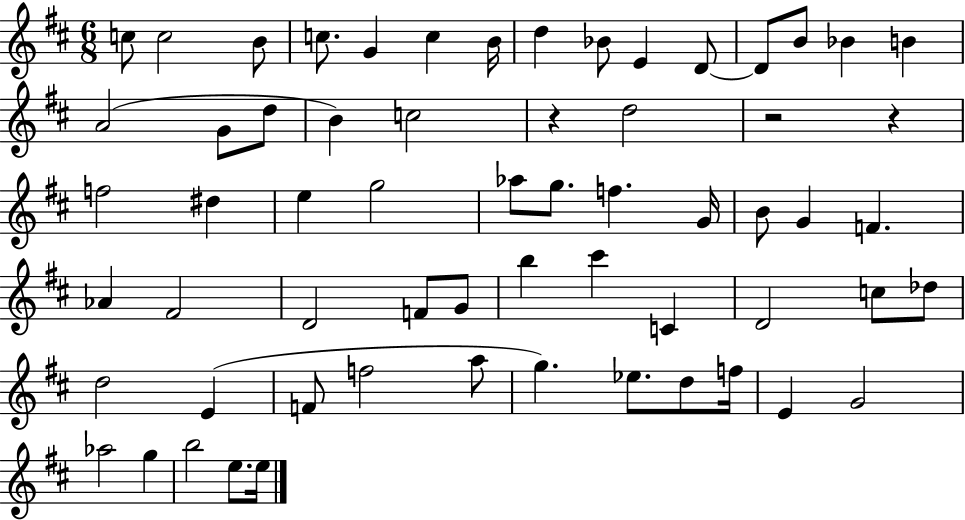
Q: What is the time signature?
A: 6/8